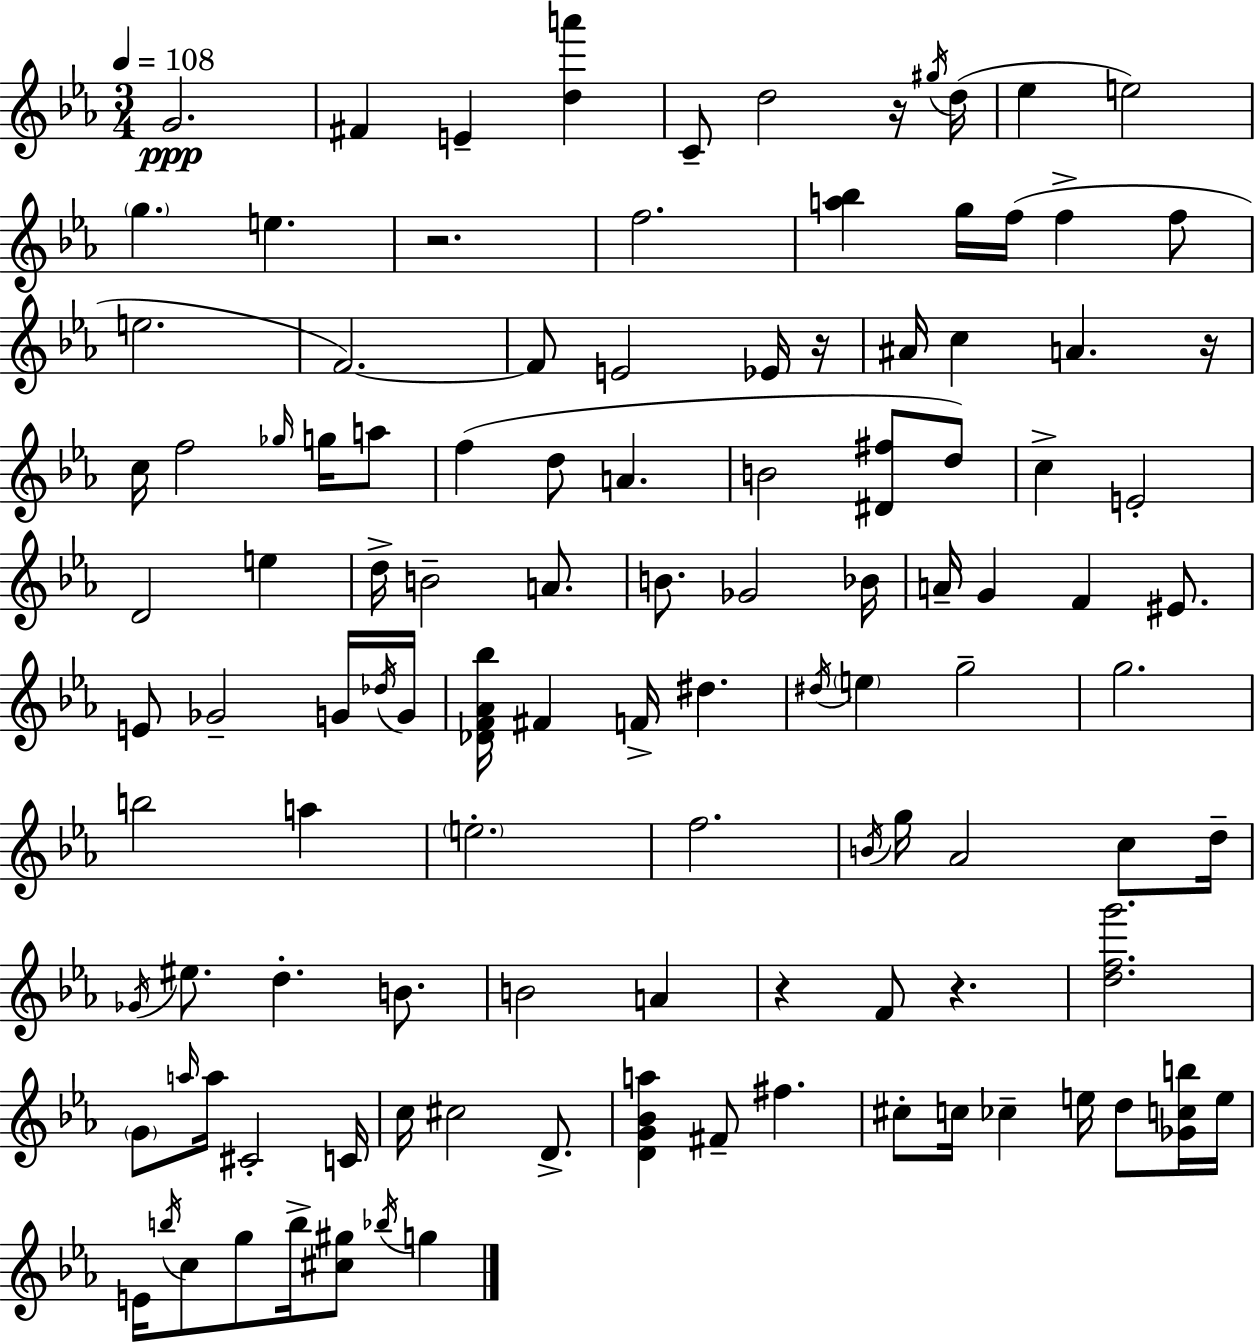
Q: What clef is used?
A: treble